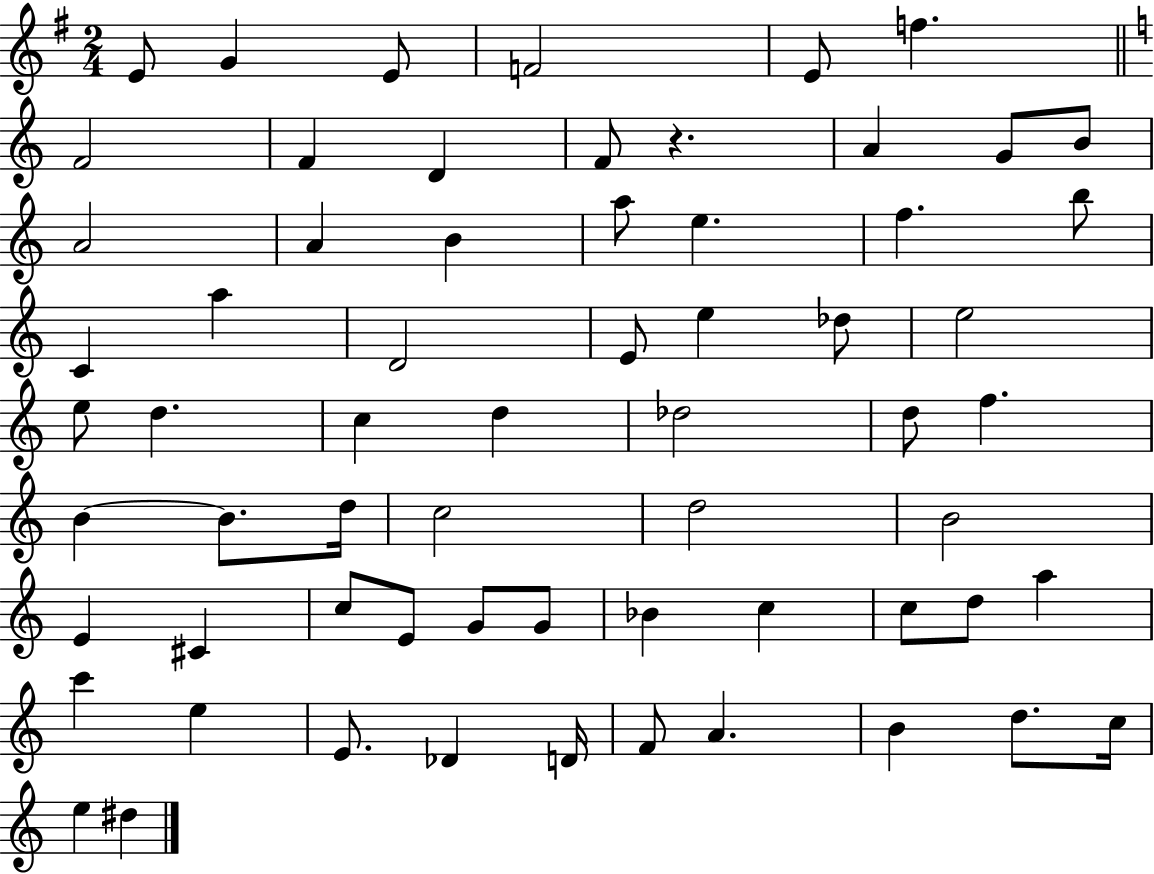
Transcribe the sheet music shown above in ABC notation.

X:1
T:
M:2/4
L:1/8
K:G
E G2 E | =F4 | E =f3 ||
K:Am
F4 | F2 D2 | F z3 | A2 G B |
A4 | A2 B2 | a e3 | f3 b |
C2 a2 | D4 | E e2 _d | e4 |
e d3 | c2 d2 | _d4 | d f3 |
B2- B3/2 d/2 | c4 | d4 | B4 |
E2 ^C2 | c E G G | _B2 c2 | c d a2 |
c'2 e2 | E3/2 _D2 =D/2 | F A3 | B2 d3/2 c/2 |
e2 ^d2 |]